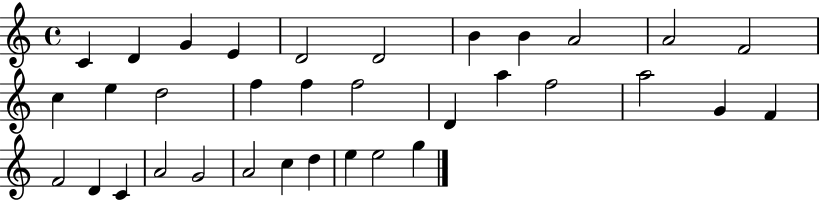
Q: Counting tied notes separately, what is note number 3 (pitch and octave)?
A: G4